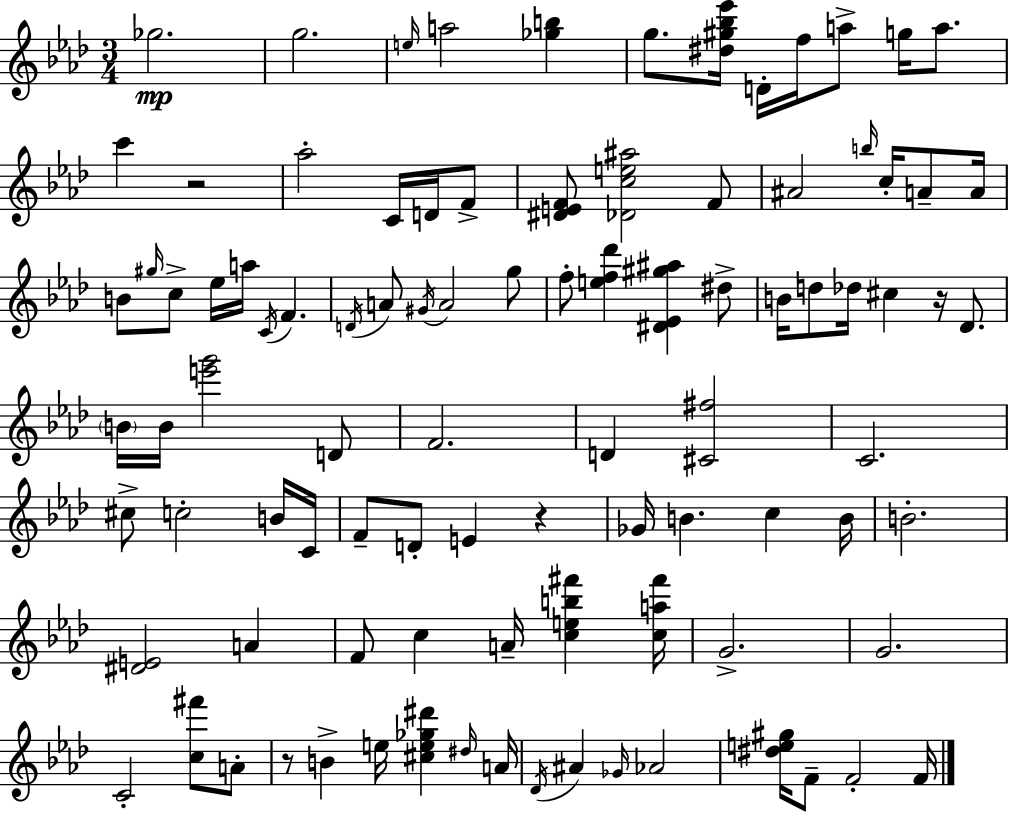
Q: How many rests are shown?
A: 4